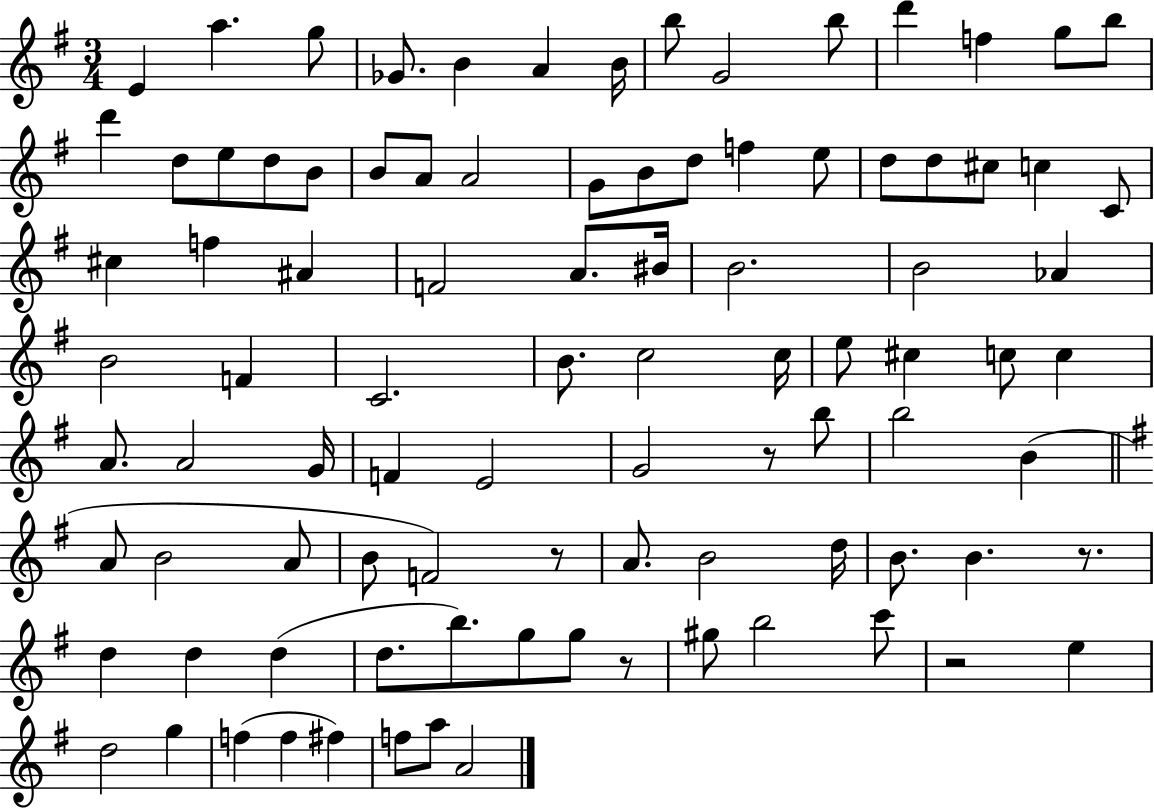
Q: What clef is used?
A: treble